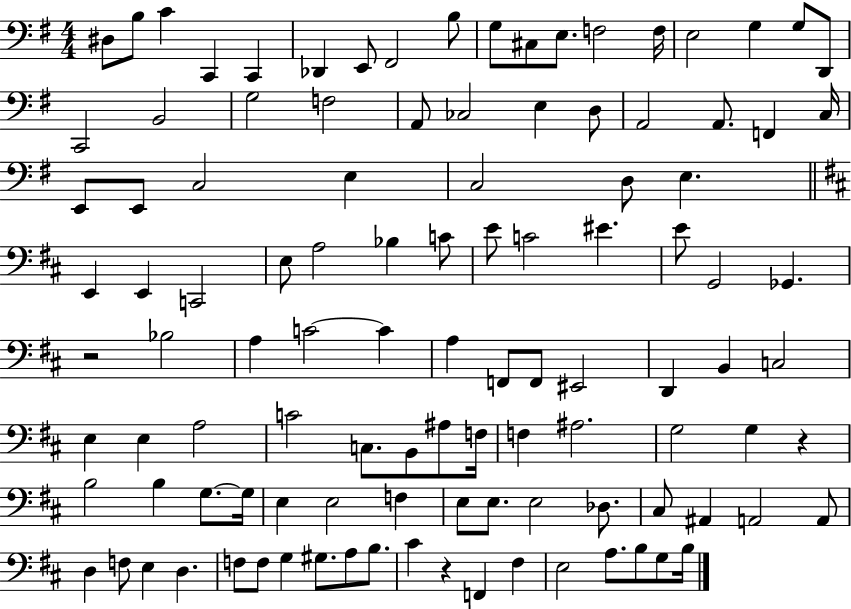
D#3/e B3/e C4/q C2/q C2/q Db2/q E2/e F#2/h B3/e G3/e C#3/e E3/e. F3/h F3/s E3/h G3/q G3/e D2/e C2/h B2/h G3/h F3/h A2/e Cb3/h E3/q D3/e A2/h A2/e. F2/q C3/s E2/e E2/e C3/h E3/q C3/h D3/e E3/q. E2/q E2/q C2/h E3/e A3/h Bb3/q C4/e E4/e C4/h E#4/q. E4/e G2/h Gb2/q. R/h Bb3/h A3/q C4/h C4/q A3/q F2/e F2/e E#2/h D2/q B2/q C3/h E3/q E3/q A3/h C4/h C3/e. B2/e A#3/e F3/s F3/q A#3/h. G3/h G3/q R/q B3/h B3/q G3/e. G3/s E3/q E3/h F3/q E3/e E3/e. E3/h Db3/e. C#3/e A#2/q A2/h A2/e D3/q F3/e E3/q D3/q. F3/e F3/e G3/q G#3/e. A3/e B3/e. C#4/q R/q F2/q F#3/q E3/h A3/e. B3/e G3/e B3/s